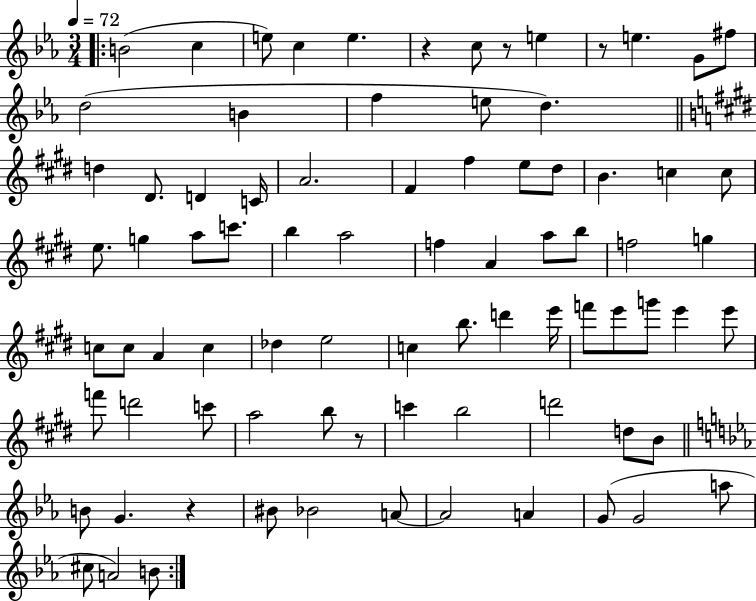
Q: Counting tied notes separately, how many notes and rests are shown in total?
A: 82